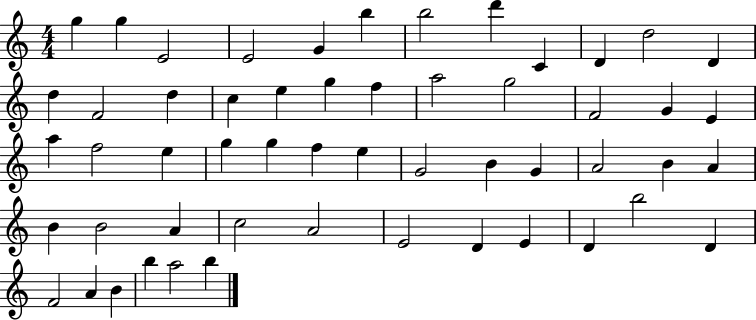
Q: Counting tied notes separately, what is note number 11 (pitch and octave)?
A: D5